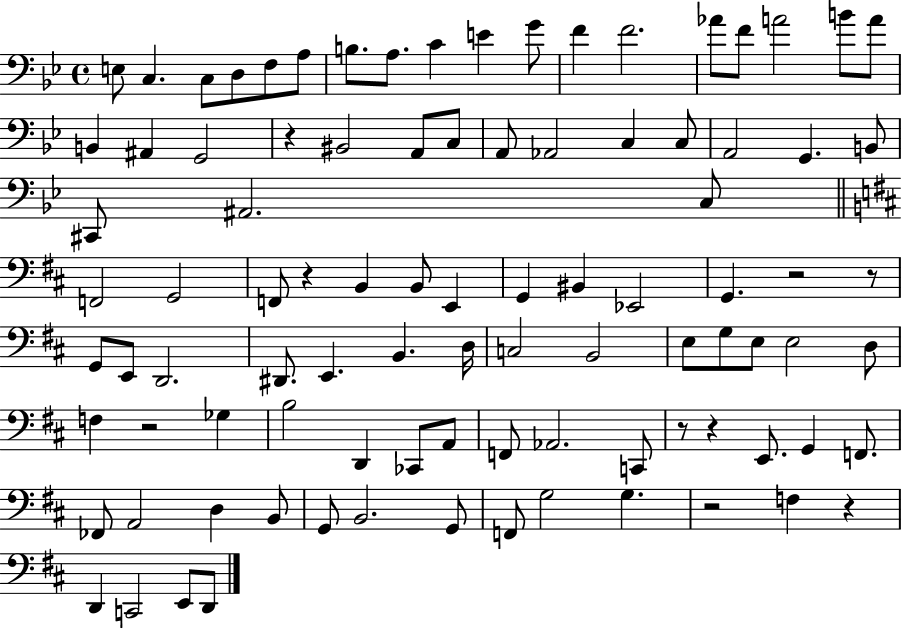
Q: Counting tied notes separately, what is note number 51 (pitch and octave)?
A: D3